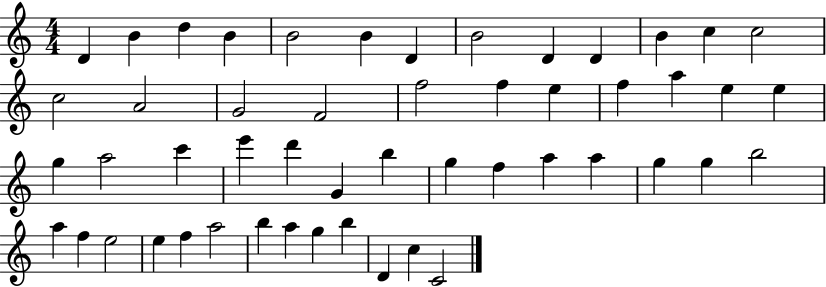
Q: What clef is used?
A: treble